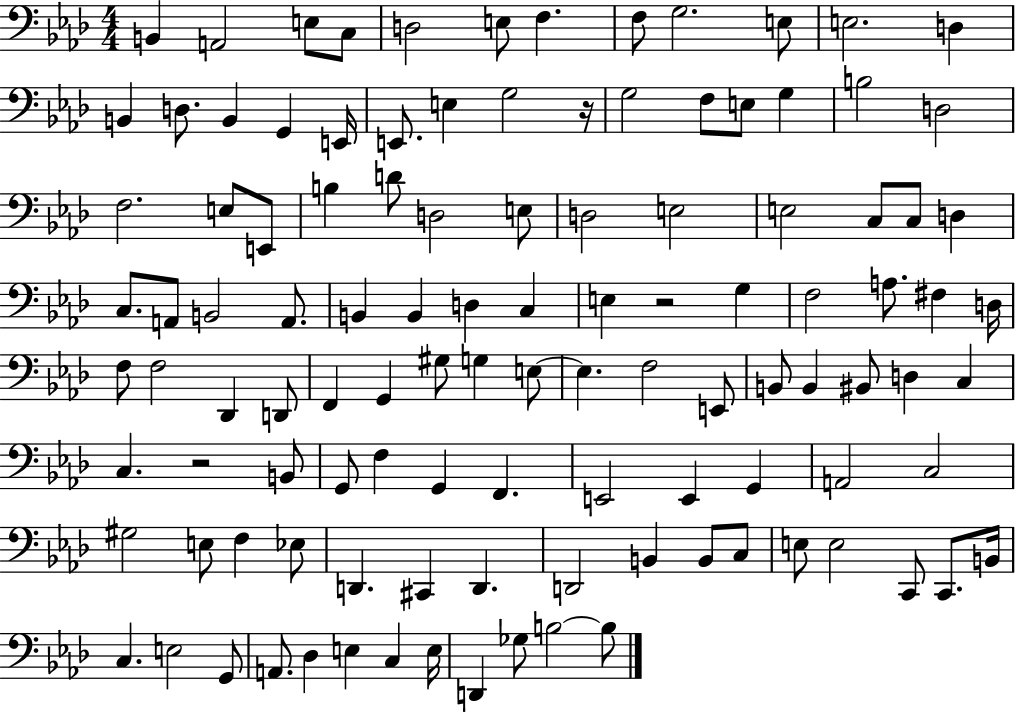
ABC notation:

X:1
T:
M:4/4
L:1/8
K:Ab clef=bass
=B,,2 =A,,4 =E, C, | =D,4 =E, F,3 | F, G,6 =E, | =E,6 =D,2 |
=B,,2 =D,3/2 =B,,2 G,,2 =E,,/2 | =E,,3/2 =E,2 G,4 z/2 | G,4 F, =E, G,2 | =B,4 =D,4 |
F,6 =E, =E,, | =B,2 =D =D,4 =E, | =D,4 =E,4 | =E,4 C, C, =D,2 |
C,3/2 =A,, =B,,4 =A,,3/2 | =B,,2 =B,,2 =D,2 C,2 | =E,2 z4 G,2 | F,4 =A,3/2 ^F,2 =D,/2 |
F, F,4 D,,2 =D,, | F,,2 G,,2 ^G, =G,2 =E,- | =E,3 F,4 =E,, | =B,, =B,,2 ^B,, =D,2 C,2 |
C,3 z4 =B,, | G,, F,2 G,,2 F,,3 | =E,,4 =E,,2 G,,2 | =A,,4 C,4 |
^G,4 =E, F,2 _E, | =D,,3 ^C,,2 =D,,3 | =D,,4 =B,,2 =B,, C, | =E, =E,4 C,, C,,3/2 =B,,/2 |
C,3 =E,4 G,, | =A,,3/2 D,2 =E,2 C,2 =E,/2 | =D,,2 _G, =B,4- =B, |]